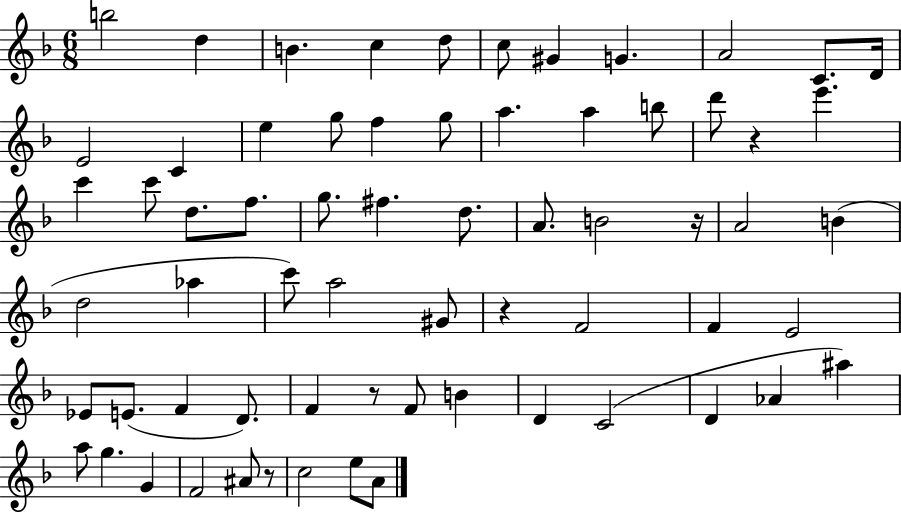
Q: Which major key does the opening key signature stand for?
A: F major